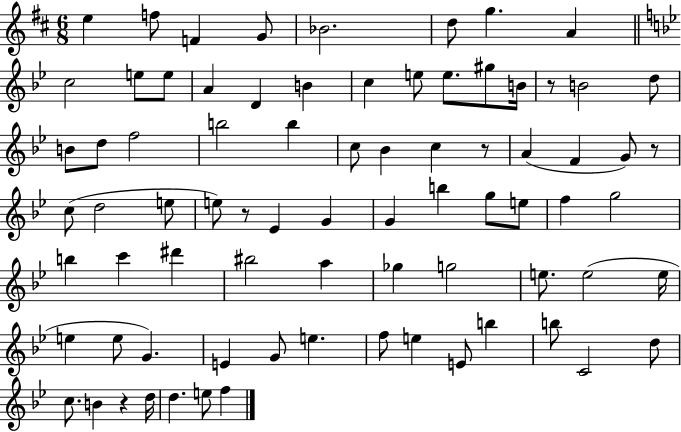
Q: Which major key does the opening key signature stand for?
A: D major